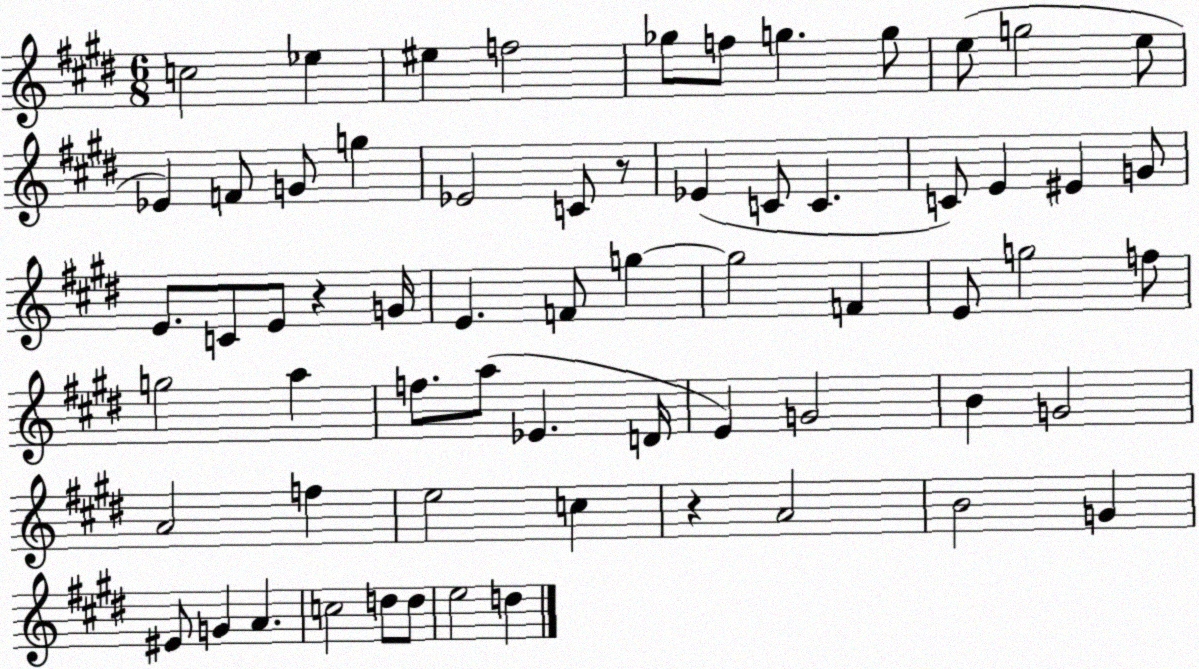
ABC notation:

X:1
T:
M:6/8
L:1/8
K:E
=c4 _e2 | ^e2 =f4 | _g =f =g3 =g | (e =g4 e |
_E2) =F =G =g2 | _E4 =C z | (_E2 =C =C3 | =C) E2 ^E2 =G |
E3/2 =C E z2 =G/2 | E3 =F =g2- | =g4 =F2 | E =g4 =f |
=g4 a2 | =f3/2 (a _E3 =D/2 | E2) =G4 | B2 =G4 |
A4 =f2 | e4 =c2 | z2 A4 | B4 =G2 |
^E =G2 A3 | =c4 =d =d | e4 =d2 |]